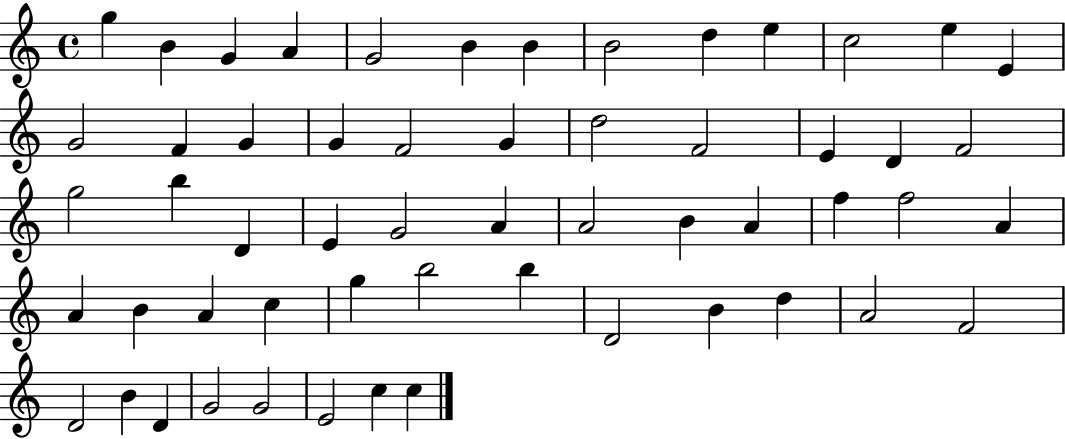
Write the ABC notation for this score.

X:1
T:
M:C
L:1/8
K:C
g2 B2 G2 A2 | G4 B2 B2 | B4 d2 e2 | c4 e2 E2 |
G4 F2 G2 | G2 F4 G2 | d4 F4 | E2 D2 F4 |
g4 b2 D2 | E2 G4 A2 | A4 B2 A2 | f2 f4 A2 |
A2 B2 A2 c2 | g2 b4 b2 | D4 B2 d2 | A4 F4 |
D4 B2 D2 | G4 G4 | E4 c2 c2 |]